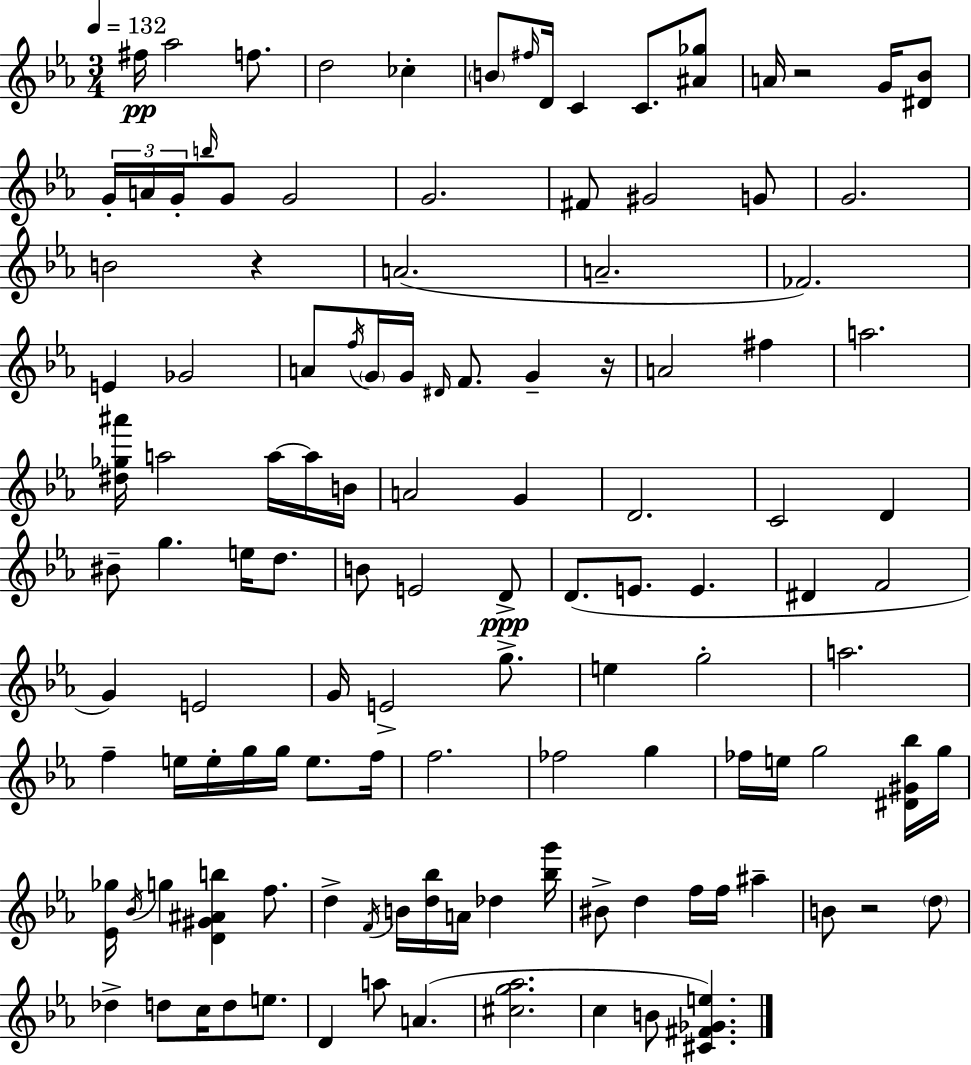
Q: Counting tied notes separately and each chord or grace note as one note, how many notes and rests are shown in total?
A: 121